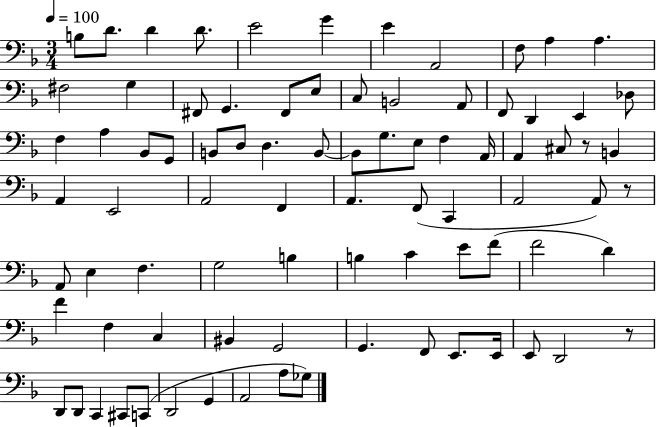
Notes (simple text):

B3/e D4/e. D4/q D4/e. E4/h G4/q E4/q A2/h F3/e A3/q A3/q. F#3/h G3/q F#2/e G2/q. F#2/e E3/e C3/e B2/h A2/e F2/e D2/q E2/q Db3/e F3/q A3/q Bb2/e G2/e B2/e D3/e D3/q. B2/e B2/e G3/e. E3/e F3/q A2/s A2/q C#3/e R/e B2/q A2/q E2/h A2/h F2/q A2/q. F2/e C2/q A2/h A2/e R/e A2/e E3/q F3/q. G3/h B3/q B3/q C4/q E4/e F4/e F4/h D4/q F4/q F3/q C3/q B#2/q G2/h G2/q. F2/e E2/e. E2/s E2/e D2/h R/e D2/e D2/e C2/q C#2/e C2/e D2/h G2/q A2/h A3/e Gb3/e